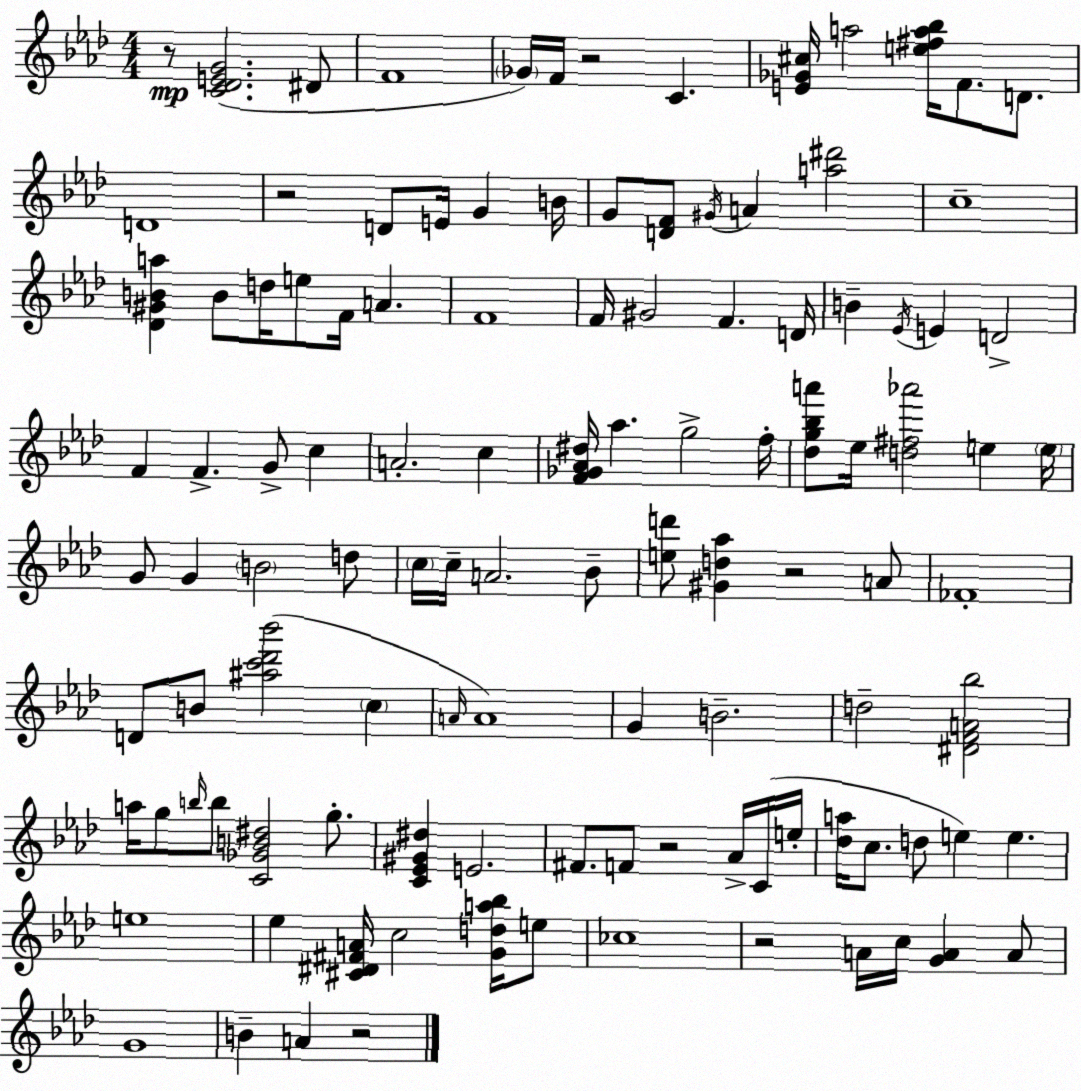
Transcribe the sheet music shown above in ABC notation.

X:1
T:
M:4/4
L:1/8
K:Fm
!mp!z ([CD=EG]6 ^D | F8 | _G/2) F/2 z4 C3 | [=E_G^c]/2 =a4 [=e^f=ab]/2 =F3/2 =D3/2 |
=D8 | z4 =D =E/2 G2 =B/2 | G [=DF] {/^G/2} =A2 [=a^d']4 | !tenuto!c8 |
[D^G=B=a]2 =B =d/2 =e F/2 =A3 | F8 | F/2 ^G4 F3 =D/2 | !tenuto!=B2 {/E/2} =E2 !accent!=D4 |
F2 !accent!F3 !accent!G c2 | .=A6 c2 | [F_GA^d]/2 a3 !accent!=g4 .f/2 | [dgb=a'] e/2 [=d^f_a']4 =e2 =e/2 |
G G2 =B4 =d | c/2 !tenuto!c/2 =A6 !tenuto!B | [=e=d'] [^G=da]2 z4 =A | ._F8 |
=D =B ([^ac'_d'_b']4 c2 | {=A/2} =A8) | G2 !tenuto!=B6 | !tenuto!=d4 [^DF=Ab]4 |
=a/2 g {=b/2} =b [C_G=B^d]4 .=g3/2 | [CE^G^d]2 =E6 | ^F3/2 =F z4 !accent!A/2 (C/2 .=e/2 | [d=a]/2 c3/2 =d =e2) =e3 |
=e8 | e2 [^C^D^F=A]/2 =c4 [G=d=ab]/2 =e | _c8 | z4 =A/2 c/2 [G=A]2 =A |
G8 | !tenuto!=B2 =A2 z4 |]